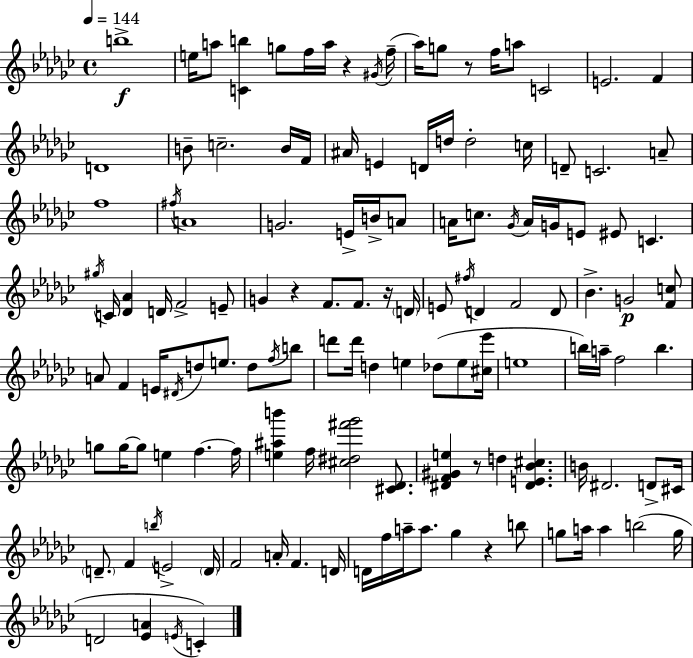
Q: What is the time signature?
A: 4/4